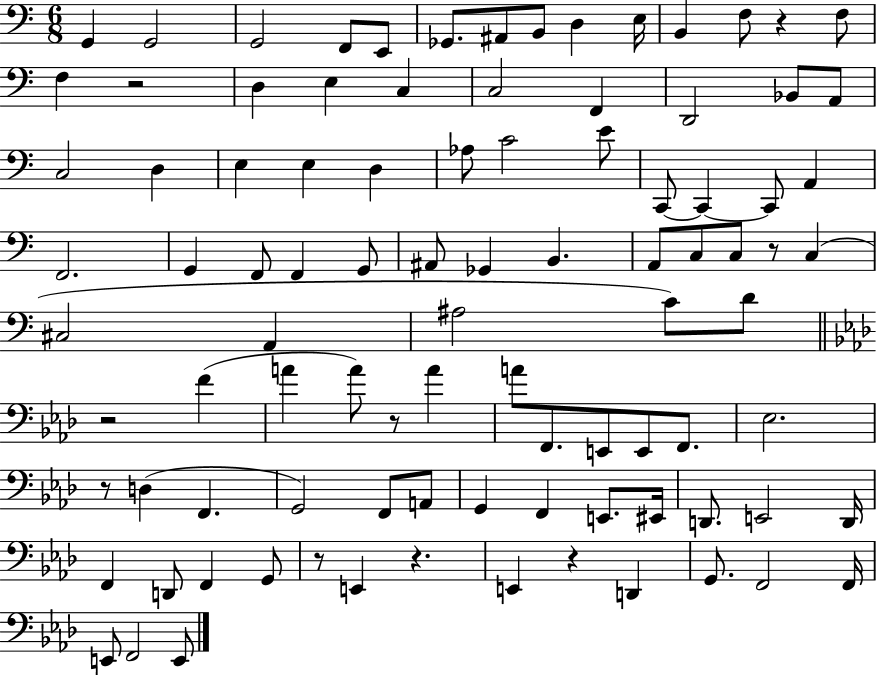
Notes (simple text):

G2/q G2/h G2/h F2/e E2/e Gb2/e. A#2/e B2/e D3/q E3/s B2/q F3/e R/q F3/e F3/q R/h D3/q E3/q C3/q C3/h F2/q D2/h Bb2/e A2/e C3/h D3/q E3/q E3/q D3/q Ab3/e C4/h E4/e C2/e C2/q C2/e A2/q F2/h. G2/q F2/e F2/q G2/e A#2/e Gb2/q B2/q. A2/e C3/e C3/e R/e C3/q C#3/h A2/q A#3/h C4/e D4/e R/h F4/q A4/q A4/e R/e A4/q A4/e F2/e. E2/e E2/e F2/e. Eb3/h. R/e D3/q F2/q. G2/h F2/e A2/e G2/q F2/q E2/e. E#2/s D2/e. E2/h D2/s F2/q D2/e F2/q G2/e R/e E2/q R/q. E2/q R/q D2/q G2/e. F2/h F2/s E2/e F2/h E2/e